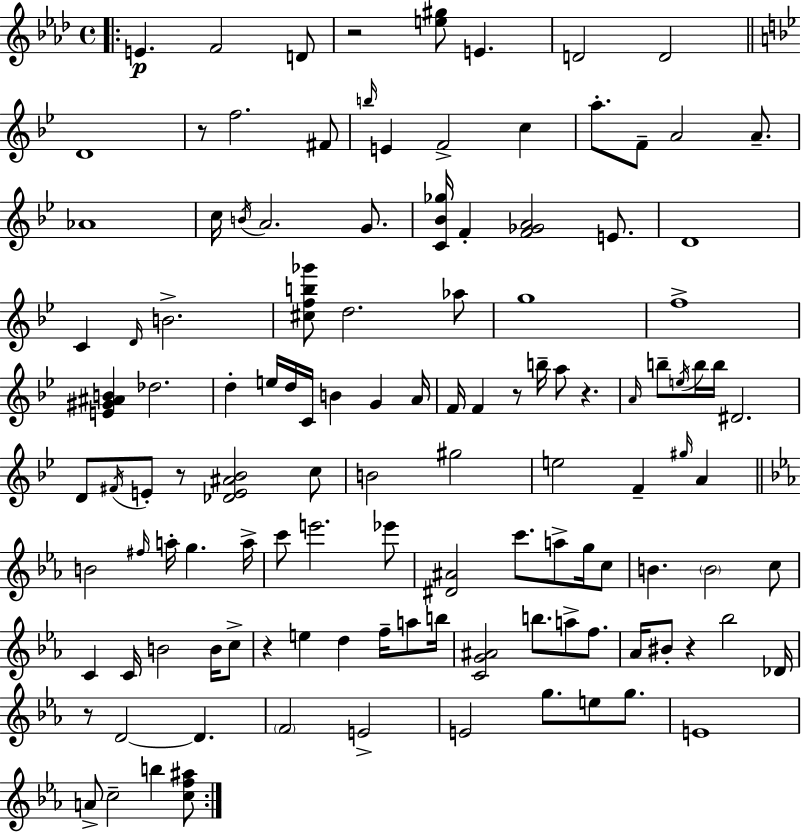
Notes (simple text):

E4/q. F4/h D4/e R/h [E5,G#5]/e E4/q. D4/h D4/h D4/w R/e F5/h. F#4/e {B5/s} E4/q F4/h C5/q A5/e. F4/e A4/h A4/e. Ab4/w C5/s {B4/s} A4/h. G4/e. [C4,Bb4,Gb5]/s F4/q [F4,Gb4,A4]/h E4/e. D4/w C4/q {D4/s} B4/h. [C#5,F5,B5,Gb6]/e D5/h. Ab5/e G5/w F5/w [E4,G#4,A#4,B4]/q Db5/h. D5/q E5/s D5/s C4/s B4/q G4/q A4/s F4/s F4/q R/e B5/s A5/e R/q. {A4/s} B5/e {E5/s} B5/s B5/s D#4/h. D4/e {F#4/s} E4/e R/e [Db4,E4,A#4,Bb4]/h C5/e B4/h G#5/h E5/h F4/q {G#5/s} A4/q B4/h {F#5/s} A5/s G5/q. A5/s C6/e E6/h. Eb6/e [D#4,A#4]/h C6/e. A5/e G5/s C5/e B4/q. B4/h C5/e C4/q C4/s B4/h B4/s C5/e R/q E5/q D5/q F5/s A5/e B5/s [C4,G4,A#4]/h B5/e. A5/e F5/e. Ab4/s B#4/e R/q Bb5/h Db4/s R/e D4/h D4/q. F4/h E4/h E4/h G5/e. E5/e G5/e. E4/w A4/e C5/h B5/q [C5,F5,A#5]/e